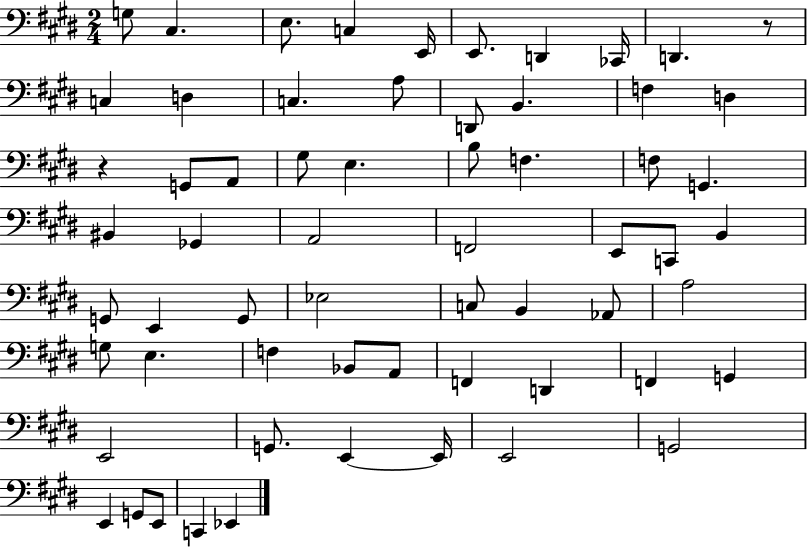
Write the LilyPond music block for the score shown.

{
  \clef bass
  \numericTimeSignature
  \time 2/4
  \key e \major
  g8 cis4. | e8. c4 e,16 | e,8. d,4 ces,16 | d,4. r8 | \break c4 d4 | c4. a8 | d,8 b,4. | f4 d4 | \break r4 g,8 a,8 | gis8 e4. | b8 f4. | f8 g,4. | \break bis,4 ges,4 | a,2 | f,2 | e,8 c,8 b,4 | \break g,8 e,4 g,8 | ees2 | c8 b,4 aes,8 | a2 | \break g8 e4. | f4 bes,8 a,8 | f,4 d,4 | f,4 g,4 | \break e,2 | g,8. e,4~ e,16 | e,2 | g,2 | \break e,4 g,8 e,8 | c,4 ees,4 | \bar "|."
}